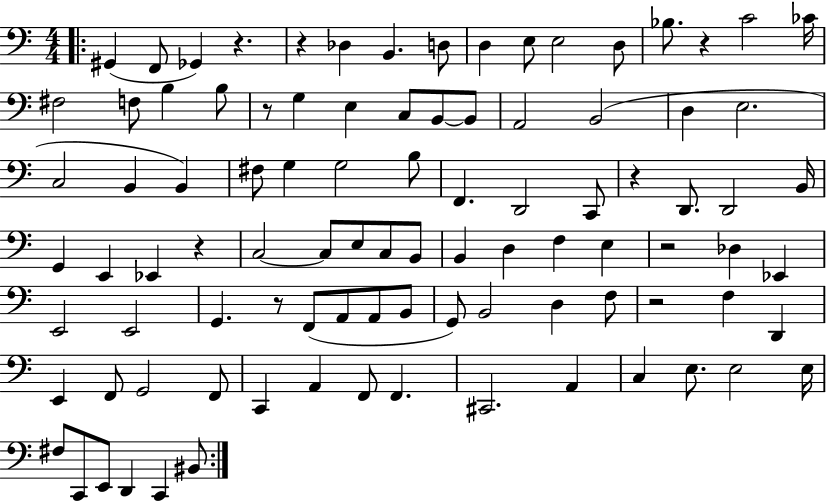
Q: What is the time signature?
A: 4/4